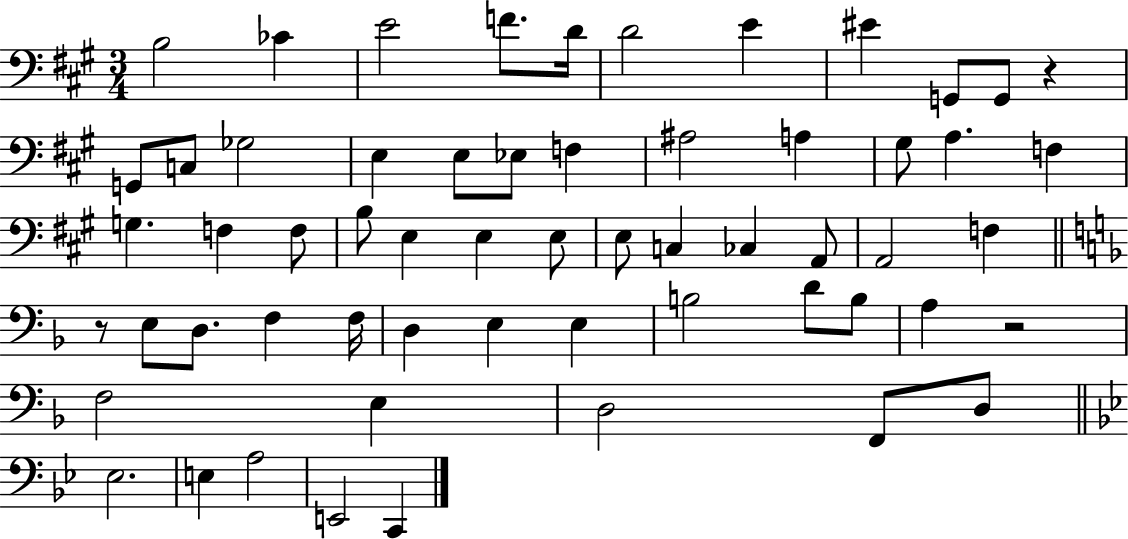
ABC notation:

X:1
T:
M:3/4
L:1/8
K:A clef=bass
B,4 _C2 | E4 =F3/2 D/2 | D4 E2 | ^E2 =G,, =G,, z2 |
=G,, =C, _G,4 | E,2 E, _E, =F,2 | ^A,4 =A,2 | G, A,3 =F,2 |
=G,3 =F,2 =F, | B, E,2 E,2 E, | E, =C,2 _C,2 A,, | A,,4 =F,2 ||
K:Dm clef=bass
z E, D,3/2 F,2 F,/2 | D,2 E,2 E,2 | =B,4 D =B, | A,2 z4 |
F,4 E,2 | D,4 F,, D, ||
K:Gm clef=bass
E,6 | =E,2 A,4 | =E,,4 C,,2 |]